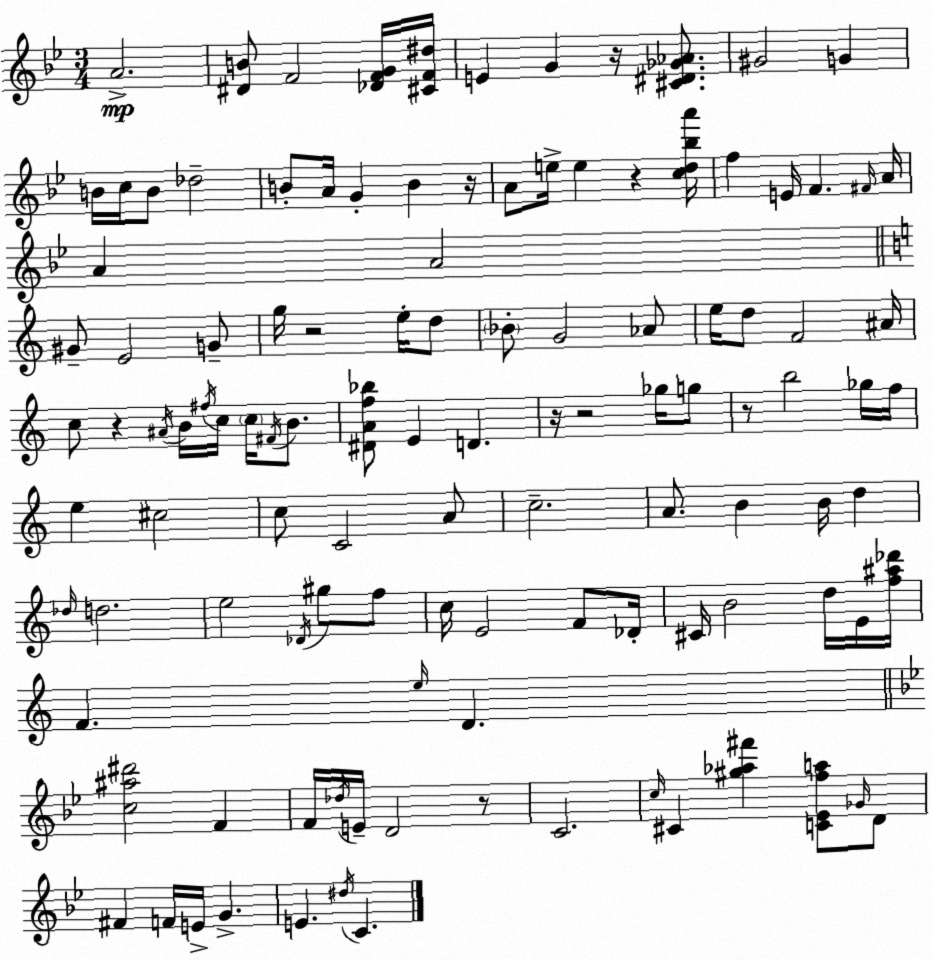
X:1
T:
M:3/4
L:1/8
K:Bb
!mp!!accent!A6 | [^D=B] F4 [_DFG]/2 [^CF^d]/2 | =E2 G2 z/2 [^C^D_G_A]3/2 | ^G4 =G2 |
=B/2 c/2 =B !tenuto!_d4 | .=B A/2 .G2 =B2 z/2 | A !accent!=e/2 =e2 z2 [cdba']/2 | f2 =E/2 F3 {^F/2} A/2 |
A2 A4 ||
K:C
!tenuto!^G E4 !tenuto!=G | g/2 z4 .e/2 d | ._B G4 _A | e/2 d F4 ^A/2 |
c z2 {/^A/2} B/2 {/^f/2} c/2 c/2 {/^F/2} B3/2 | [^DAf_b] E2 =D3 | z/2 z4 _g/2 =g | z b4 _g/2 f/2 |
e2 ^c4 | c C4 A | !tenuto!c6 | A3/2 B2 B/2 d2 |
{_d/2} =d6 | e4 {/_D/2} ^g f | c/2 E4 F ._D/2 | ^C/2 B4 d/2 E/2 [f^a_d']/2 |
F3 {e/2} D3 ||
K:Bb
[c^a^d']4 F2 | F/2 {/_d/2} !tenuto!=E/2 =D4 z | C6 | {c/2} ^C2 [^g_a^f']2 [=CE=f=a] {_G/2} D |
^F2 =F/2 !accent!=E/2 !accent!G3 | =E3 {/^d/2} C3 |]